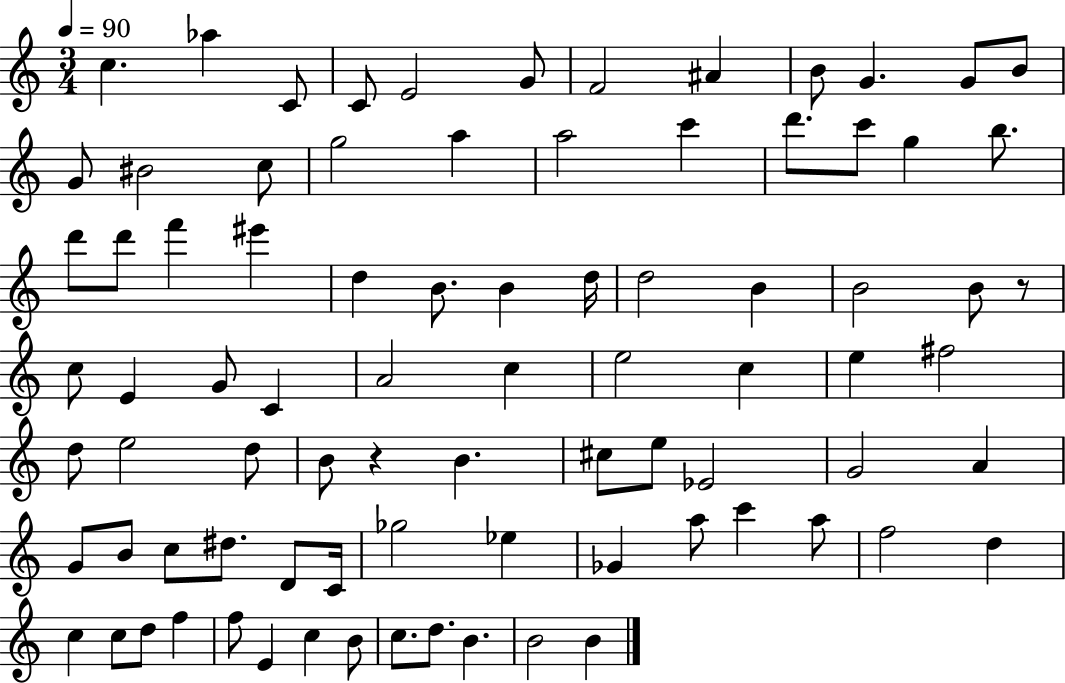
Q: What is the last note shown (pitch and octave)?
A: B4